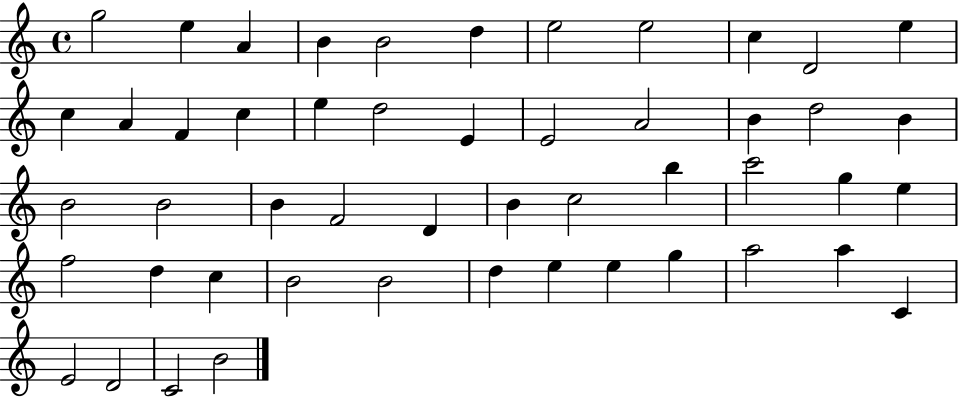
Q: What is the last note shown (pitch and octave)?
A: B4